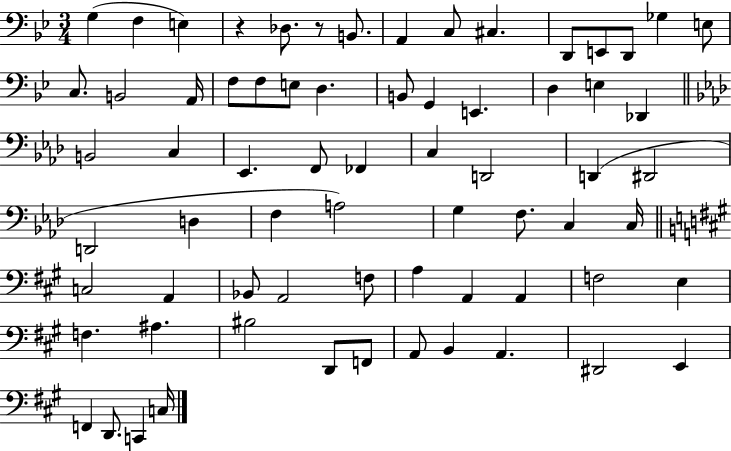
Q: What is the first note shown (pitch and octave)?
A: G3